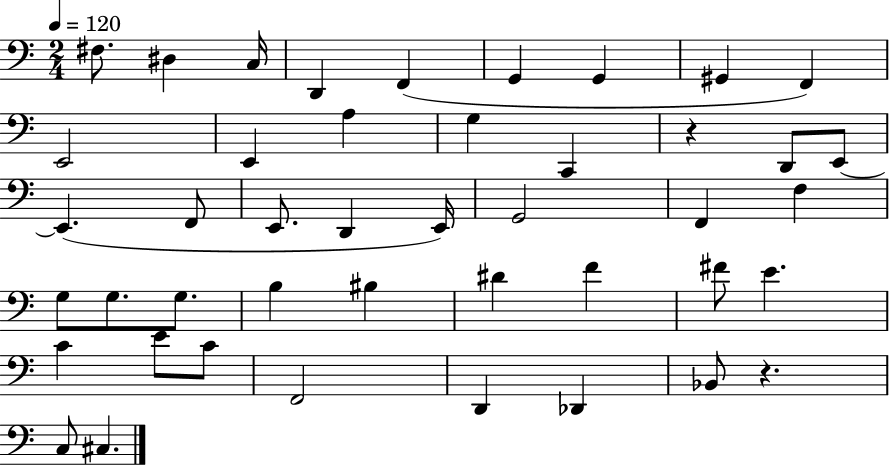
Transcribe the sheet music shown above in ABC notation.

X:1
T:
M:2/4
L:1/8
Q:1/4=120
K:C clef=bass
^F,3/2 ^D,2 C,/2 | D,,2 (F,,2 | G,,2 G,,2 | ^G,,2 F,,2) |
E,,4 | E,,2 A,2 | G,2 C,,2 | z2 D,, E,,- |
(E,,3 F,, | E,,3/2 D,,2 E,,/2) | G,,4 | F,,2 F,2 |
G, G,3/2 G,3/2 | B,2 ^B,2 | ^D2 F2 | ^F E3 |
C2 E C | F,,4 | D,,2 _D,,2 | _B,, z3 |
C, ^C,3 |]